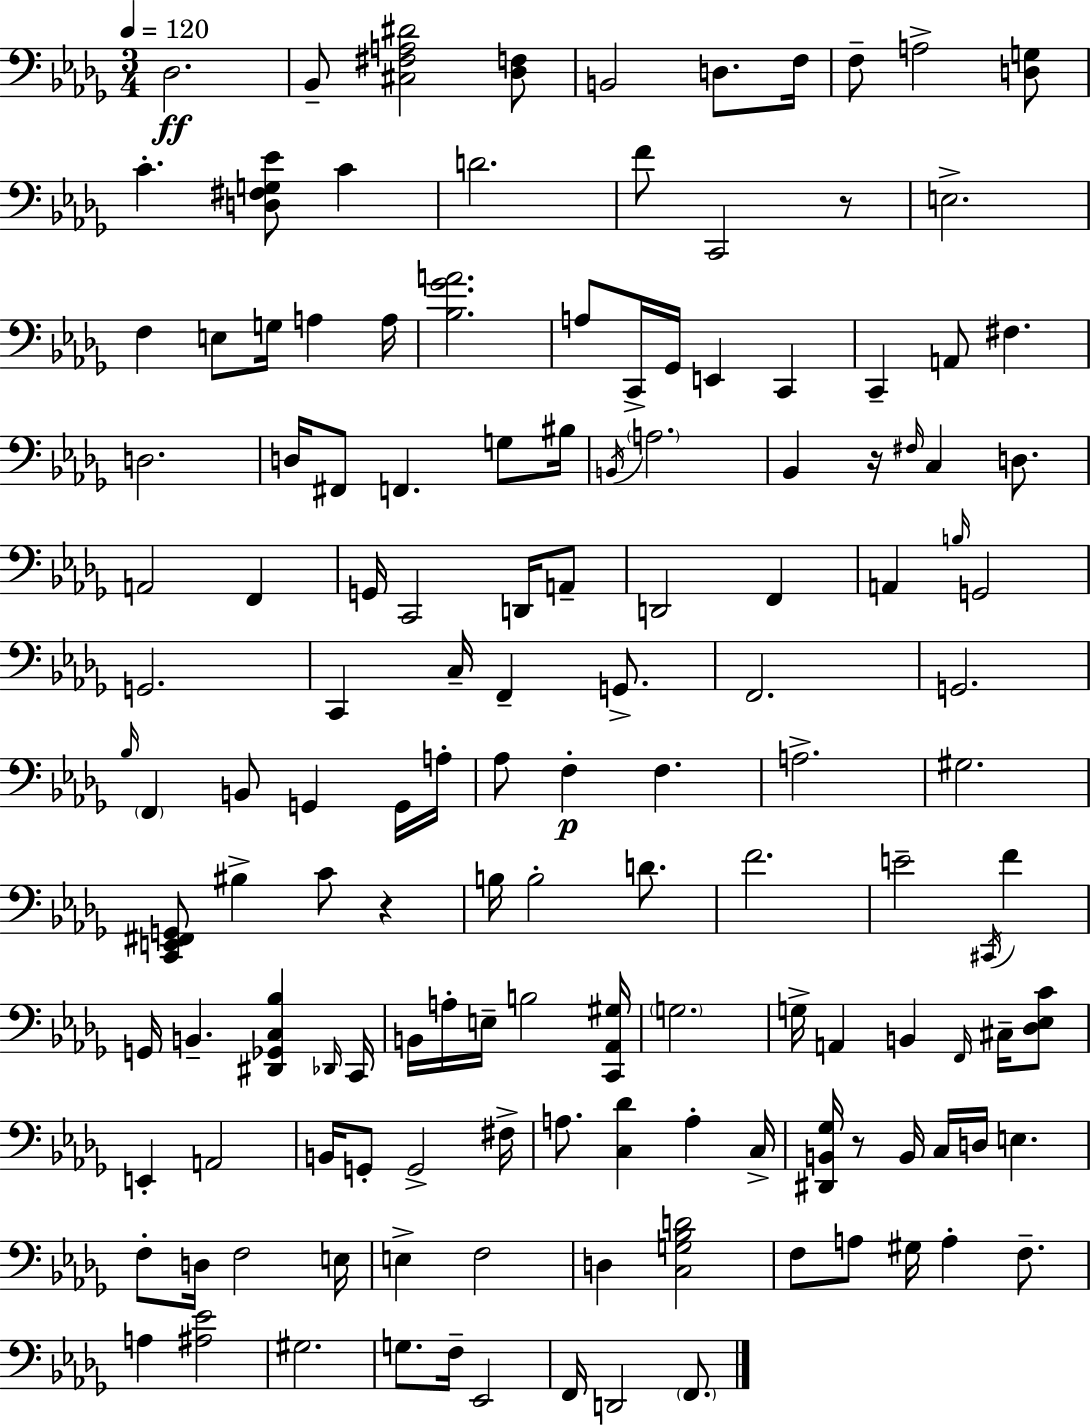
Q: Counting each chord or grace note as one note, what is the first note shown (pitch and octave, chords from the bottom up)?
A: Db3